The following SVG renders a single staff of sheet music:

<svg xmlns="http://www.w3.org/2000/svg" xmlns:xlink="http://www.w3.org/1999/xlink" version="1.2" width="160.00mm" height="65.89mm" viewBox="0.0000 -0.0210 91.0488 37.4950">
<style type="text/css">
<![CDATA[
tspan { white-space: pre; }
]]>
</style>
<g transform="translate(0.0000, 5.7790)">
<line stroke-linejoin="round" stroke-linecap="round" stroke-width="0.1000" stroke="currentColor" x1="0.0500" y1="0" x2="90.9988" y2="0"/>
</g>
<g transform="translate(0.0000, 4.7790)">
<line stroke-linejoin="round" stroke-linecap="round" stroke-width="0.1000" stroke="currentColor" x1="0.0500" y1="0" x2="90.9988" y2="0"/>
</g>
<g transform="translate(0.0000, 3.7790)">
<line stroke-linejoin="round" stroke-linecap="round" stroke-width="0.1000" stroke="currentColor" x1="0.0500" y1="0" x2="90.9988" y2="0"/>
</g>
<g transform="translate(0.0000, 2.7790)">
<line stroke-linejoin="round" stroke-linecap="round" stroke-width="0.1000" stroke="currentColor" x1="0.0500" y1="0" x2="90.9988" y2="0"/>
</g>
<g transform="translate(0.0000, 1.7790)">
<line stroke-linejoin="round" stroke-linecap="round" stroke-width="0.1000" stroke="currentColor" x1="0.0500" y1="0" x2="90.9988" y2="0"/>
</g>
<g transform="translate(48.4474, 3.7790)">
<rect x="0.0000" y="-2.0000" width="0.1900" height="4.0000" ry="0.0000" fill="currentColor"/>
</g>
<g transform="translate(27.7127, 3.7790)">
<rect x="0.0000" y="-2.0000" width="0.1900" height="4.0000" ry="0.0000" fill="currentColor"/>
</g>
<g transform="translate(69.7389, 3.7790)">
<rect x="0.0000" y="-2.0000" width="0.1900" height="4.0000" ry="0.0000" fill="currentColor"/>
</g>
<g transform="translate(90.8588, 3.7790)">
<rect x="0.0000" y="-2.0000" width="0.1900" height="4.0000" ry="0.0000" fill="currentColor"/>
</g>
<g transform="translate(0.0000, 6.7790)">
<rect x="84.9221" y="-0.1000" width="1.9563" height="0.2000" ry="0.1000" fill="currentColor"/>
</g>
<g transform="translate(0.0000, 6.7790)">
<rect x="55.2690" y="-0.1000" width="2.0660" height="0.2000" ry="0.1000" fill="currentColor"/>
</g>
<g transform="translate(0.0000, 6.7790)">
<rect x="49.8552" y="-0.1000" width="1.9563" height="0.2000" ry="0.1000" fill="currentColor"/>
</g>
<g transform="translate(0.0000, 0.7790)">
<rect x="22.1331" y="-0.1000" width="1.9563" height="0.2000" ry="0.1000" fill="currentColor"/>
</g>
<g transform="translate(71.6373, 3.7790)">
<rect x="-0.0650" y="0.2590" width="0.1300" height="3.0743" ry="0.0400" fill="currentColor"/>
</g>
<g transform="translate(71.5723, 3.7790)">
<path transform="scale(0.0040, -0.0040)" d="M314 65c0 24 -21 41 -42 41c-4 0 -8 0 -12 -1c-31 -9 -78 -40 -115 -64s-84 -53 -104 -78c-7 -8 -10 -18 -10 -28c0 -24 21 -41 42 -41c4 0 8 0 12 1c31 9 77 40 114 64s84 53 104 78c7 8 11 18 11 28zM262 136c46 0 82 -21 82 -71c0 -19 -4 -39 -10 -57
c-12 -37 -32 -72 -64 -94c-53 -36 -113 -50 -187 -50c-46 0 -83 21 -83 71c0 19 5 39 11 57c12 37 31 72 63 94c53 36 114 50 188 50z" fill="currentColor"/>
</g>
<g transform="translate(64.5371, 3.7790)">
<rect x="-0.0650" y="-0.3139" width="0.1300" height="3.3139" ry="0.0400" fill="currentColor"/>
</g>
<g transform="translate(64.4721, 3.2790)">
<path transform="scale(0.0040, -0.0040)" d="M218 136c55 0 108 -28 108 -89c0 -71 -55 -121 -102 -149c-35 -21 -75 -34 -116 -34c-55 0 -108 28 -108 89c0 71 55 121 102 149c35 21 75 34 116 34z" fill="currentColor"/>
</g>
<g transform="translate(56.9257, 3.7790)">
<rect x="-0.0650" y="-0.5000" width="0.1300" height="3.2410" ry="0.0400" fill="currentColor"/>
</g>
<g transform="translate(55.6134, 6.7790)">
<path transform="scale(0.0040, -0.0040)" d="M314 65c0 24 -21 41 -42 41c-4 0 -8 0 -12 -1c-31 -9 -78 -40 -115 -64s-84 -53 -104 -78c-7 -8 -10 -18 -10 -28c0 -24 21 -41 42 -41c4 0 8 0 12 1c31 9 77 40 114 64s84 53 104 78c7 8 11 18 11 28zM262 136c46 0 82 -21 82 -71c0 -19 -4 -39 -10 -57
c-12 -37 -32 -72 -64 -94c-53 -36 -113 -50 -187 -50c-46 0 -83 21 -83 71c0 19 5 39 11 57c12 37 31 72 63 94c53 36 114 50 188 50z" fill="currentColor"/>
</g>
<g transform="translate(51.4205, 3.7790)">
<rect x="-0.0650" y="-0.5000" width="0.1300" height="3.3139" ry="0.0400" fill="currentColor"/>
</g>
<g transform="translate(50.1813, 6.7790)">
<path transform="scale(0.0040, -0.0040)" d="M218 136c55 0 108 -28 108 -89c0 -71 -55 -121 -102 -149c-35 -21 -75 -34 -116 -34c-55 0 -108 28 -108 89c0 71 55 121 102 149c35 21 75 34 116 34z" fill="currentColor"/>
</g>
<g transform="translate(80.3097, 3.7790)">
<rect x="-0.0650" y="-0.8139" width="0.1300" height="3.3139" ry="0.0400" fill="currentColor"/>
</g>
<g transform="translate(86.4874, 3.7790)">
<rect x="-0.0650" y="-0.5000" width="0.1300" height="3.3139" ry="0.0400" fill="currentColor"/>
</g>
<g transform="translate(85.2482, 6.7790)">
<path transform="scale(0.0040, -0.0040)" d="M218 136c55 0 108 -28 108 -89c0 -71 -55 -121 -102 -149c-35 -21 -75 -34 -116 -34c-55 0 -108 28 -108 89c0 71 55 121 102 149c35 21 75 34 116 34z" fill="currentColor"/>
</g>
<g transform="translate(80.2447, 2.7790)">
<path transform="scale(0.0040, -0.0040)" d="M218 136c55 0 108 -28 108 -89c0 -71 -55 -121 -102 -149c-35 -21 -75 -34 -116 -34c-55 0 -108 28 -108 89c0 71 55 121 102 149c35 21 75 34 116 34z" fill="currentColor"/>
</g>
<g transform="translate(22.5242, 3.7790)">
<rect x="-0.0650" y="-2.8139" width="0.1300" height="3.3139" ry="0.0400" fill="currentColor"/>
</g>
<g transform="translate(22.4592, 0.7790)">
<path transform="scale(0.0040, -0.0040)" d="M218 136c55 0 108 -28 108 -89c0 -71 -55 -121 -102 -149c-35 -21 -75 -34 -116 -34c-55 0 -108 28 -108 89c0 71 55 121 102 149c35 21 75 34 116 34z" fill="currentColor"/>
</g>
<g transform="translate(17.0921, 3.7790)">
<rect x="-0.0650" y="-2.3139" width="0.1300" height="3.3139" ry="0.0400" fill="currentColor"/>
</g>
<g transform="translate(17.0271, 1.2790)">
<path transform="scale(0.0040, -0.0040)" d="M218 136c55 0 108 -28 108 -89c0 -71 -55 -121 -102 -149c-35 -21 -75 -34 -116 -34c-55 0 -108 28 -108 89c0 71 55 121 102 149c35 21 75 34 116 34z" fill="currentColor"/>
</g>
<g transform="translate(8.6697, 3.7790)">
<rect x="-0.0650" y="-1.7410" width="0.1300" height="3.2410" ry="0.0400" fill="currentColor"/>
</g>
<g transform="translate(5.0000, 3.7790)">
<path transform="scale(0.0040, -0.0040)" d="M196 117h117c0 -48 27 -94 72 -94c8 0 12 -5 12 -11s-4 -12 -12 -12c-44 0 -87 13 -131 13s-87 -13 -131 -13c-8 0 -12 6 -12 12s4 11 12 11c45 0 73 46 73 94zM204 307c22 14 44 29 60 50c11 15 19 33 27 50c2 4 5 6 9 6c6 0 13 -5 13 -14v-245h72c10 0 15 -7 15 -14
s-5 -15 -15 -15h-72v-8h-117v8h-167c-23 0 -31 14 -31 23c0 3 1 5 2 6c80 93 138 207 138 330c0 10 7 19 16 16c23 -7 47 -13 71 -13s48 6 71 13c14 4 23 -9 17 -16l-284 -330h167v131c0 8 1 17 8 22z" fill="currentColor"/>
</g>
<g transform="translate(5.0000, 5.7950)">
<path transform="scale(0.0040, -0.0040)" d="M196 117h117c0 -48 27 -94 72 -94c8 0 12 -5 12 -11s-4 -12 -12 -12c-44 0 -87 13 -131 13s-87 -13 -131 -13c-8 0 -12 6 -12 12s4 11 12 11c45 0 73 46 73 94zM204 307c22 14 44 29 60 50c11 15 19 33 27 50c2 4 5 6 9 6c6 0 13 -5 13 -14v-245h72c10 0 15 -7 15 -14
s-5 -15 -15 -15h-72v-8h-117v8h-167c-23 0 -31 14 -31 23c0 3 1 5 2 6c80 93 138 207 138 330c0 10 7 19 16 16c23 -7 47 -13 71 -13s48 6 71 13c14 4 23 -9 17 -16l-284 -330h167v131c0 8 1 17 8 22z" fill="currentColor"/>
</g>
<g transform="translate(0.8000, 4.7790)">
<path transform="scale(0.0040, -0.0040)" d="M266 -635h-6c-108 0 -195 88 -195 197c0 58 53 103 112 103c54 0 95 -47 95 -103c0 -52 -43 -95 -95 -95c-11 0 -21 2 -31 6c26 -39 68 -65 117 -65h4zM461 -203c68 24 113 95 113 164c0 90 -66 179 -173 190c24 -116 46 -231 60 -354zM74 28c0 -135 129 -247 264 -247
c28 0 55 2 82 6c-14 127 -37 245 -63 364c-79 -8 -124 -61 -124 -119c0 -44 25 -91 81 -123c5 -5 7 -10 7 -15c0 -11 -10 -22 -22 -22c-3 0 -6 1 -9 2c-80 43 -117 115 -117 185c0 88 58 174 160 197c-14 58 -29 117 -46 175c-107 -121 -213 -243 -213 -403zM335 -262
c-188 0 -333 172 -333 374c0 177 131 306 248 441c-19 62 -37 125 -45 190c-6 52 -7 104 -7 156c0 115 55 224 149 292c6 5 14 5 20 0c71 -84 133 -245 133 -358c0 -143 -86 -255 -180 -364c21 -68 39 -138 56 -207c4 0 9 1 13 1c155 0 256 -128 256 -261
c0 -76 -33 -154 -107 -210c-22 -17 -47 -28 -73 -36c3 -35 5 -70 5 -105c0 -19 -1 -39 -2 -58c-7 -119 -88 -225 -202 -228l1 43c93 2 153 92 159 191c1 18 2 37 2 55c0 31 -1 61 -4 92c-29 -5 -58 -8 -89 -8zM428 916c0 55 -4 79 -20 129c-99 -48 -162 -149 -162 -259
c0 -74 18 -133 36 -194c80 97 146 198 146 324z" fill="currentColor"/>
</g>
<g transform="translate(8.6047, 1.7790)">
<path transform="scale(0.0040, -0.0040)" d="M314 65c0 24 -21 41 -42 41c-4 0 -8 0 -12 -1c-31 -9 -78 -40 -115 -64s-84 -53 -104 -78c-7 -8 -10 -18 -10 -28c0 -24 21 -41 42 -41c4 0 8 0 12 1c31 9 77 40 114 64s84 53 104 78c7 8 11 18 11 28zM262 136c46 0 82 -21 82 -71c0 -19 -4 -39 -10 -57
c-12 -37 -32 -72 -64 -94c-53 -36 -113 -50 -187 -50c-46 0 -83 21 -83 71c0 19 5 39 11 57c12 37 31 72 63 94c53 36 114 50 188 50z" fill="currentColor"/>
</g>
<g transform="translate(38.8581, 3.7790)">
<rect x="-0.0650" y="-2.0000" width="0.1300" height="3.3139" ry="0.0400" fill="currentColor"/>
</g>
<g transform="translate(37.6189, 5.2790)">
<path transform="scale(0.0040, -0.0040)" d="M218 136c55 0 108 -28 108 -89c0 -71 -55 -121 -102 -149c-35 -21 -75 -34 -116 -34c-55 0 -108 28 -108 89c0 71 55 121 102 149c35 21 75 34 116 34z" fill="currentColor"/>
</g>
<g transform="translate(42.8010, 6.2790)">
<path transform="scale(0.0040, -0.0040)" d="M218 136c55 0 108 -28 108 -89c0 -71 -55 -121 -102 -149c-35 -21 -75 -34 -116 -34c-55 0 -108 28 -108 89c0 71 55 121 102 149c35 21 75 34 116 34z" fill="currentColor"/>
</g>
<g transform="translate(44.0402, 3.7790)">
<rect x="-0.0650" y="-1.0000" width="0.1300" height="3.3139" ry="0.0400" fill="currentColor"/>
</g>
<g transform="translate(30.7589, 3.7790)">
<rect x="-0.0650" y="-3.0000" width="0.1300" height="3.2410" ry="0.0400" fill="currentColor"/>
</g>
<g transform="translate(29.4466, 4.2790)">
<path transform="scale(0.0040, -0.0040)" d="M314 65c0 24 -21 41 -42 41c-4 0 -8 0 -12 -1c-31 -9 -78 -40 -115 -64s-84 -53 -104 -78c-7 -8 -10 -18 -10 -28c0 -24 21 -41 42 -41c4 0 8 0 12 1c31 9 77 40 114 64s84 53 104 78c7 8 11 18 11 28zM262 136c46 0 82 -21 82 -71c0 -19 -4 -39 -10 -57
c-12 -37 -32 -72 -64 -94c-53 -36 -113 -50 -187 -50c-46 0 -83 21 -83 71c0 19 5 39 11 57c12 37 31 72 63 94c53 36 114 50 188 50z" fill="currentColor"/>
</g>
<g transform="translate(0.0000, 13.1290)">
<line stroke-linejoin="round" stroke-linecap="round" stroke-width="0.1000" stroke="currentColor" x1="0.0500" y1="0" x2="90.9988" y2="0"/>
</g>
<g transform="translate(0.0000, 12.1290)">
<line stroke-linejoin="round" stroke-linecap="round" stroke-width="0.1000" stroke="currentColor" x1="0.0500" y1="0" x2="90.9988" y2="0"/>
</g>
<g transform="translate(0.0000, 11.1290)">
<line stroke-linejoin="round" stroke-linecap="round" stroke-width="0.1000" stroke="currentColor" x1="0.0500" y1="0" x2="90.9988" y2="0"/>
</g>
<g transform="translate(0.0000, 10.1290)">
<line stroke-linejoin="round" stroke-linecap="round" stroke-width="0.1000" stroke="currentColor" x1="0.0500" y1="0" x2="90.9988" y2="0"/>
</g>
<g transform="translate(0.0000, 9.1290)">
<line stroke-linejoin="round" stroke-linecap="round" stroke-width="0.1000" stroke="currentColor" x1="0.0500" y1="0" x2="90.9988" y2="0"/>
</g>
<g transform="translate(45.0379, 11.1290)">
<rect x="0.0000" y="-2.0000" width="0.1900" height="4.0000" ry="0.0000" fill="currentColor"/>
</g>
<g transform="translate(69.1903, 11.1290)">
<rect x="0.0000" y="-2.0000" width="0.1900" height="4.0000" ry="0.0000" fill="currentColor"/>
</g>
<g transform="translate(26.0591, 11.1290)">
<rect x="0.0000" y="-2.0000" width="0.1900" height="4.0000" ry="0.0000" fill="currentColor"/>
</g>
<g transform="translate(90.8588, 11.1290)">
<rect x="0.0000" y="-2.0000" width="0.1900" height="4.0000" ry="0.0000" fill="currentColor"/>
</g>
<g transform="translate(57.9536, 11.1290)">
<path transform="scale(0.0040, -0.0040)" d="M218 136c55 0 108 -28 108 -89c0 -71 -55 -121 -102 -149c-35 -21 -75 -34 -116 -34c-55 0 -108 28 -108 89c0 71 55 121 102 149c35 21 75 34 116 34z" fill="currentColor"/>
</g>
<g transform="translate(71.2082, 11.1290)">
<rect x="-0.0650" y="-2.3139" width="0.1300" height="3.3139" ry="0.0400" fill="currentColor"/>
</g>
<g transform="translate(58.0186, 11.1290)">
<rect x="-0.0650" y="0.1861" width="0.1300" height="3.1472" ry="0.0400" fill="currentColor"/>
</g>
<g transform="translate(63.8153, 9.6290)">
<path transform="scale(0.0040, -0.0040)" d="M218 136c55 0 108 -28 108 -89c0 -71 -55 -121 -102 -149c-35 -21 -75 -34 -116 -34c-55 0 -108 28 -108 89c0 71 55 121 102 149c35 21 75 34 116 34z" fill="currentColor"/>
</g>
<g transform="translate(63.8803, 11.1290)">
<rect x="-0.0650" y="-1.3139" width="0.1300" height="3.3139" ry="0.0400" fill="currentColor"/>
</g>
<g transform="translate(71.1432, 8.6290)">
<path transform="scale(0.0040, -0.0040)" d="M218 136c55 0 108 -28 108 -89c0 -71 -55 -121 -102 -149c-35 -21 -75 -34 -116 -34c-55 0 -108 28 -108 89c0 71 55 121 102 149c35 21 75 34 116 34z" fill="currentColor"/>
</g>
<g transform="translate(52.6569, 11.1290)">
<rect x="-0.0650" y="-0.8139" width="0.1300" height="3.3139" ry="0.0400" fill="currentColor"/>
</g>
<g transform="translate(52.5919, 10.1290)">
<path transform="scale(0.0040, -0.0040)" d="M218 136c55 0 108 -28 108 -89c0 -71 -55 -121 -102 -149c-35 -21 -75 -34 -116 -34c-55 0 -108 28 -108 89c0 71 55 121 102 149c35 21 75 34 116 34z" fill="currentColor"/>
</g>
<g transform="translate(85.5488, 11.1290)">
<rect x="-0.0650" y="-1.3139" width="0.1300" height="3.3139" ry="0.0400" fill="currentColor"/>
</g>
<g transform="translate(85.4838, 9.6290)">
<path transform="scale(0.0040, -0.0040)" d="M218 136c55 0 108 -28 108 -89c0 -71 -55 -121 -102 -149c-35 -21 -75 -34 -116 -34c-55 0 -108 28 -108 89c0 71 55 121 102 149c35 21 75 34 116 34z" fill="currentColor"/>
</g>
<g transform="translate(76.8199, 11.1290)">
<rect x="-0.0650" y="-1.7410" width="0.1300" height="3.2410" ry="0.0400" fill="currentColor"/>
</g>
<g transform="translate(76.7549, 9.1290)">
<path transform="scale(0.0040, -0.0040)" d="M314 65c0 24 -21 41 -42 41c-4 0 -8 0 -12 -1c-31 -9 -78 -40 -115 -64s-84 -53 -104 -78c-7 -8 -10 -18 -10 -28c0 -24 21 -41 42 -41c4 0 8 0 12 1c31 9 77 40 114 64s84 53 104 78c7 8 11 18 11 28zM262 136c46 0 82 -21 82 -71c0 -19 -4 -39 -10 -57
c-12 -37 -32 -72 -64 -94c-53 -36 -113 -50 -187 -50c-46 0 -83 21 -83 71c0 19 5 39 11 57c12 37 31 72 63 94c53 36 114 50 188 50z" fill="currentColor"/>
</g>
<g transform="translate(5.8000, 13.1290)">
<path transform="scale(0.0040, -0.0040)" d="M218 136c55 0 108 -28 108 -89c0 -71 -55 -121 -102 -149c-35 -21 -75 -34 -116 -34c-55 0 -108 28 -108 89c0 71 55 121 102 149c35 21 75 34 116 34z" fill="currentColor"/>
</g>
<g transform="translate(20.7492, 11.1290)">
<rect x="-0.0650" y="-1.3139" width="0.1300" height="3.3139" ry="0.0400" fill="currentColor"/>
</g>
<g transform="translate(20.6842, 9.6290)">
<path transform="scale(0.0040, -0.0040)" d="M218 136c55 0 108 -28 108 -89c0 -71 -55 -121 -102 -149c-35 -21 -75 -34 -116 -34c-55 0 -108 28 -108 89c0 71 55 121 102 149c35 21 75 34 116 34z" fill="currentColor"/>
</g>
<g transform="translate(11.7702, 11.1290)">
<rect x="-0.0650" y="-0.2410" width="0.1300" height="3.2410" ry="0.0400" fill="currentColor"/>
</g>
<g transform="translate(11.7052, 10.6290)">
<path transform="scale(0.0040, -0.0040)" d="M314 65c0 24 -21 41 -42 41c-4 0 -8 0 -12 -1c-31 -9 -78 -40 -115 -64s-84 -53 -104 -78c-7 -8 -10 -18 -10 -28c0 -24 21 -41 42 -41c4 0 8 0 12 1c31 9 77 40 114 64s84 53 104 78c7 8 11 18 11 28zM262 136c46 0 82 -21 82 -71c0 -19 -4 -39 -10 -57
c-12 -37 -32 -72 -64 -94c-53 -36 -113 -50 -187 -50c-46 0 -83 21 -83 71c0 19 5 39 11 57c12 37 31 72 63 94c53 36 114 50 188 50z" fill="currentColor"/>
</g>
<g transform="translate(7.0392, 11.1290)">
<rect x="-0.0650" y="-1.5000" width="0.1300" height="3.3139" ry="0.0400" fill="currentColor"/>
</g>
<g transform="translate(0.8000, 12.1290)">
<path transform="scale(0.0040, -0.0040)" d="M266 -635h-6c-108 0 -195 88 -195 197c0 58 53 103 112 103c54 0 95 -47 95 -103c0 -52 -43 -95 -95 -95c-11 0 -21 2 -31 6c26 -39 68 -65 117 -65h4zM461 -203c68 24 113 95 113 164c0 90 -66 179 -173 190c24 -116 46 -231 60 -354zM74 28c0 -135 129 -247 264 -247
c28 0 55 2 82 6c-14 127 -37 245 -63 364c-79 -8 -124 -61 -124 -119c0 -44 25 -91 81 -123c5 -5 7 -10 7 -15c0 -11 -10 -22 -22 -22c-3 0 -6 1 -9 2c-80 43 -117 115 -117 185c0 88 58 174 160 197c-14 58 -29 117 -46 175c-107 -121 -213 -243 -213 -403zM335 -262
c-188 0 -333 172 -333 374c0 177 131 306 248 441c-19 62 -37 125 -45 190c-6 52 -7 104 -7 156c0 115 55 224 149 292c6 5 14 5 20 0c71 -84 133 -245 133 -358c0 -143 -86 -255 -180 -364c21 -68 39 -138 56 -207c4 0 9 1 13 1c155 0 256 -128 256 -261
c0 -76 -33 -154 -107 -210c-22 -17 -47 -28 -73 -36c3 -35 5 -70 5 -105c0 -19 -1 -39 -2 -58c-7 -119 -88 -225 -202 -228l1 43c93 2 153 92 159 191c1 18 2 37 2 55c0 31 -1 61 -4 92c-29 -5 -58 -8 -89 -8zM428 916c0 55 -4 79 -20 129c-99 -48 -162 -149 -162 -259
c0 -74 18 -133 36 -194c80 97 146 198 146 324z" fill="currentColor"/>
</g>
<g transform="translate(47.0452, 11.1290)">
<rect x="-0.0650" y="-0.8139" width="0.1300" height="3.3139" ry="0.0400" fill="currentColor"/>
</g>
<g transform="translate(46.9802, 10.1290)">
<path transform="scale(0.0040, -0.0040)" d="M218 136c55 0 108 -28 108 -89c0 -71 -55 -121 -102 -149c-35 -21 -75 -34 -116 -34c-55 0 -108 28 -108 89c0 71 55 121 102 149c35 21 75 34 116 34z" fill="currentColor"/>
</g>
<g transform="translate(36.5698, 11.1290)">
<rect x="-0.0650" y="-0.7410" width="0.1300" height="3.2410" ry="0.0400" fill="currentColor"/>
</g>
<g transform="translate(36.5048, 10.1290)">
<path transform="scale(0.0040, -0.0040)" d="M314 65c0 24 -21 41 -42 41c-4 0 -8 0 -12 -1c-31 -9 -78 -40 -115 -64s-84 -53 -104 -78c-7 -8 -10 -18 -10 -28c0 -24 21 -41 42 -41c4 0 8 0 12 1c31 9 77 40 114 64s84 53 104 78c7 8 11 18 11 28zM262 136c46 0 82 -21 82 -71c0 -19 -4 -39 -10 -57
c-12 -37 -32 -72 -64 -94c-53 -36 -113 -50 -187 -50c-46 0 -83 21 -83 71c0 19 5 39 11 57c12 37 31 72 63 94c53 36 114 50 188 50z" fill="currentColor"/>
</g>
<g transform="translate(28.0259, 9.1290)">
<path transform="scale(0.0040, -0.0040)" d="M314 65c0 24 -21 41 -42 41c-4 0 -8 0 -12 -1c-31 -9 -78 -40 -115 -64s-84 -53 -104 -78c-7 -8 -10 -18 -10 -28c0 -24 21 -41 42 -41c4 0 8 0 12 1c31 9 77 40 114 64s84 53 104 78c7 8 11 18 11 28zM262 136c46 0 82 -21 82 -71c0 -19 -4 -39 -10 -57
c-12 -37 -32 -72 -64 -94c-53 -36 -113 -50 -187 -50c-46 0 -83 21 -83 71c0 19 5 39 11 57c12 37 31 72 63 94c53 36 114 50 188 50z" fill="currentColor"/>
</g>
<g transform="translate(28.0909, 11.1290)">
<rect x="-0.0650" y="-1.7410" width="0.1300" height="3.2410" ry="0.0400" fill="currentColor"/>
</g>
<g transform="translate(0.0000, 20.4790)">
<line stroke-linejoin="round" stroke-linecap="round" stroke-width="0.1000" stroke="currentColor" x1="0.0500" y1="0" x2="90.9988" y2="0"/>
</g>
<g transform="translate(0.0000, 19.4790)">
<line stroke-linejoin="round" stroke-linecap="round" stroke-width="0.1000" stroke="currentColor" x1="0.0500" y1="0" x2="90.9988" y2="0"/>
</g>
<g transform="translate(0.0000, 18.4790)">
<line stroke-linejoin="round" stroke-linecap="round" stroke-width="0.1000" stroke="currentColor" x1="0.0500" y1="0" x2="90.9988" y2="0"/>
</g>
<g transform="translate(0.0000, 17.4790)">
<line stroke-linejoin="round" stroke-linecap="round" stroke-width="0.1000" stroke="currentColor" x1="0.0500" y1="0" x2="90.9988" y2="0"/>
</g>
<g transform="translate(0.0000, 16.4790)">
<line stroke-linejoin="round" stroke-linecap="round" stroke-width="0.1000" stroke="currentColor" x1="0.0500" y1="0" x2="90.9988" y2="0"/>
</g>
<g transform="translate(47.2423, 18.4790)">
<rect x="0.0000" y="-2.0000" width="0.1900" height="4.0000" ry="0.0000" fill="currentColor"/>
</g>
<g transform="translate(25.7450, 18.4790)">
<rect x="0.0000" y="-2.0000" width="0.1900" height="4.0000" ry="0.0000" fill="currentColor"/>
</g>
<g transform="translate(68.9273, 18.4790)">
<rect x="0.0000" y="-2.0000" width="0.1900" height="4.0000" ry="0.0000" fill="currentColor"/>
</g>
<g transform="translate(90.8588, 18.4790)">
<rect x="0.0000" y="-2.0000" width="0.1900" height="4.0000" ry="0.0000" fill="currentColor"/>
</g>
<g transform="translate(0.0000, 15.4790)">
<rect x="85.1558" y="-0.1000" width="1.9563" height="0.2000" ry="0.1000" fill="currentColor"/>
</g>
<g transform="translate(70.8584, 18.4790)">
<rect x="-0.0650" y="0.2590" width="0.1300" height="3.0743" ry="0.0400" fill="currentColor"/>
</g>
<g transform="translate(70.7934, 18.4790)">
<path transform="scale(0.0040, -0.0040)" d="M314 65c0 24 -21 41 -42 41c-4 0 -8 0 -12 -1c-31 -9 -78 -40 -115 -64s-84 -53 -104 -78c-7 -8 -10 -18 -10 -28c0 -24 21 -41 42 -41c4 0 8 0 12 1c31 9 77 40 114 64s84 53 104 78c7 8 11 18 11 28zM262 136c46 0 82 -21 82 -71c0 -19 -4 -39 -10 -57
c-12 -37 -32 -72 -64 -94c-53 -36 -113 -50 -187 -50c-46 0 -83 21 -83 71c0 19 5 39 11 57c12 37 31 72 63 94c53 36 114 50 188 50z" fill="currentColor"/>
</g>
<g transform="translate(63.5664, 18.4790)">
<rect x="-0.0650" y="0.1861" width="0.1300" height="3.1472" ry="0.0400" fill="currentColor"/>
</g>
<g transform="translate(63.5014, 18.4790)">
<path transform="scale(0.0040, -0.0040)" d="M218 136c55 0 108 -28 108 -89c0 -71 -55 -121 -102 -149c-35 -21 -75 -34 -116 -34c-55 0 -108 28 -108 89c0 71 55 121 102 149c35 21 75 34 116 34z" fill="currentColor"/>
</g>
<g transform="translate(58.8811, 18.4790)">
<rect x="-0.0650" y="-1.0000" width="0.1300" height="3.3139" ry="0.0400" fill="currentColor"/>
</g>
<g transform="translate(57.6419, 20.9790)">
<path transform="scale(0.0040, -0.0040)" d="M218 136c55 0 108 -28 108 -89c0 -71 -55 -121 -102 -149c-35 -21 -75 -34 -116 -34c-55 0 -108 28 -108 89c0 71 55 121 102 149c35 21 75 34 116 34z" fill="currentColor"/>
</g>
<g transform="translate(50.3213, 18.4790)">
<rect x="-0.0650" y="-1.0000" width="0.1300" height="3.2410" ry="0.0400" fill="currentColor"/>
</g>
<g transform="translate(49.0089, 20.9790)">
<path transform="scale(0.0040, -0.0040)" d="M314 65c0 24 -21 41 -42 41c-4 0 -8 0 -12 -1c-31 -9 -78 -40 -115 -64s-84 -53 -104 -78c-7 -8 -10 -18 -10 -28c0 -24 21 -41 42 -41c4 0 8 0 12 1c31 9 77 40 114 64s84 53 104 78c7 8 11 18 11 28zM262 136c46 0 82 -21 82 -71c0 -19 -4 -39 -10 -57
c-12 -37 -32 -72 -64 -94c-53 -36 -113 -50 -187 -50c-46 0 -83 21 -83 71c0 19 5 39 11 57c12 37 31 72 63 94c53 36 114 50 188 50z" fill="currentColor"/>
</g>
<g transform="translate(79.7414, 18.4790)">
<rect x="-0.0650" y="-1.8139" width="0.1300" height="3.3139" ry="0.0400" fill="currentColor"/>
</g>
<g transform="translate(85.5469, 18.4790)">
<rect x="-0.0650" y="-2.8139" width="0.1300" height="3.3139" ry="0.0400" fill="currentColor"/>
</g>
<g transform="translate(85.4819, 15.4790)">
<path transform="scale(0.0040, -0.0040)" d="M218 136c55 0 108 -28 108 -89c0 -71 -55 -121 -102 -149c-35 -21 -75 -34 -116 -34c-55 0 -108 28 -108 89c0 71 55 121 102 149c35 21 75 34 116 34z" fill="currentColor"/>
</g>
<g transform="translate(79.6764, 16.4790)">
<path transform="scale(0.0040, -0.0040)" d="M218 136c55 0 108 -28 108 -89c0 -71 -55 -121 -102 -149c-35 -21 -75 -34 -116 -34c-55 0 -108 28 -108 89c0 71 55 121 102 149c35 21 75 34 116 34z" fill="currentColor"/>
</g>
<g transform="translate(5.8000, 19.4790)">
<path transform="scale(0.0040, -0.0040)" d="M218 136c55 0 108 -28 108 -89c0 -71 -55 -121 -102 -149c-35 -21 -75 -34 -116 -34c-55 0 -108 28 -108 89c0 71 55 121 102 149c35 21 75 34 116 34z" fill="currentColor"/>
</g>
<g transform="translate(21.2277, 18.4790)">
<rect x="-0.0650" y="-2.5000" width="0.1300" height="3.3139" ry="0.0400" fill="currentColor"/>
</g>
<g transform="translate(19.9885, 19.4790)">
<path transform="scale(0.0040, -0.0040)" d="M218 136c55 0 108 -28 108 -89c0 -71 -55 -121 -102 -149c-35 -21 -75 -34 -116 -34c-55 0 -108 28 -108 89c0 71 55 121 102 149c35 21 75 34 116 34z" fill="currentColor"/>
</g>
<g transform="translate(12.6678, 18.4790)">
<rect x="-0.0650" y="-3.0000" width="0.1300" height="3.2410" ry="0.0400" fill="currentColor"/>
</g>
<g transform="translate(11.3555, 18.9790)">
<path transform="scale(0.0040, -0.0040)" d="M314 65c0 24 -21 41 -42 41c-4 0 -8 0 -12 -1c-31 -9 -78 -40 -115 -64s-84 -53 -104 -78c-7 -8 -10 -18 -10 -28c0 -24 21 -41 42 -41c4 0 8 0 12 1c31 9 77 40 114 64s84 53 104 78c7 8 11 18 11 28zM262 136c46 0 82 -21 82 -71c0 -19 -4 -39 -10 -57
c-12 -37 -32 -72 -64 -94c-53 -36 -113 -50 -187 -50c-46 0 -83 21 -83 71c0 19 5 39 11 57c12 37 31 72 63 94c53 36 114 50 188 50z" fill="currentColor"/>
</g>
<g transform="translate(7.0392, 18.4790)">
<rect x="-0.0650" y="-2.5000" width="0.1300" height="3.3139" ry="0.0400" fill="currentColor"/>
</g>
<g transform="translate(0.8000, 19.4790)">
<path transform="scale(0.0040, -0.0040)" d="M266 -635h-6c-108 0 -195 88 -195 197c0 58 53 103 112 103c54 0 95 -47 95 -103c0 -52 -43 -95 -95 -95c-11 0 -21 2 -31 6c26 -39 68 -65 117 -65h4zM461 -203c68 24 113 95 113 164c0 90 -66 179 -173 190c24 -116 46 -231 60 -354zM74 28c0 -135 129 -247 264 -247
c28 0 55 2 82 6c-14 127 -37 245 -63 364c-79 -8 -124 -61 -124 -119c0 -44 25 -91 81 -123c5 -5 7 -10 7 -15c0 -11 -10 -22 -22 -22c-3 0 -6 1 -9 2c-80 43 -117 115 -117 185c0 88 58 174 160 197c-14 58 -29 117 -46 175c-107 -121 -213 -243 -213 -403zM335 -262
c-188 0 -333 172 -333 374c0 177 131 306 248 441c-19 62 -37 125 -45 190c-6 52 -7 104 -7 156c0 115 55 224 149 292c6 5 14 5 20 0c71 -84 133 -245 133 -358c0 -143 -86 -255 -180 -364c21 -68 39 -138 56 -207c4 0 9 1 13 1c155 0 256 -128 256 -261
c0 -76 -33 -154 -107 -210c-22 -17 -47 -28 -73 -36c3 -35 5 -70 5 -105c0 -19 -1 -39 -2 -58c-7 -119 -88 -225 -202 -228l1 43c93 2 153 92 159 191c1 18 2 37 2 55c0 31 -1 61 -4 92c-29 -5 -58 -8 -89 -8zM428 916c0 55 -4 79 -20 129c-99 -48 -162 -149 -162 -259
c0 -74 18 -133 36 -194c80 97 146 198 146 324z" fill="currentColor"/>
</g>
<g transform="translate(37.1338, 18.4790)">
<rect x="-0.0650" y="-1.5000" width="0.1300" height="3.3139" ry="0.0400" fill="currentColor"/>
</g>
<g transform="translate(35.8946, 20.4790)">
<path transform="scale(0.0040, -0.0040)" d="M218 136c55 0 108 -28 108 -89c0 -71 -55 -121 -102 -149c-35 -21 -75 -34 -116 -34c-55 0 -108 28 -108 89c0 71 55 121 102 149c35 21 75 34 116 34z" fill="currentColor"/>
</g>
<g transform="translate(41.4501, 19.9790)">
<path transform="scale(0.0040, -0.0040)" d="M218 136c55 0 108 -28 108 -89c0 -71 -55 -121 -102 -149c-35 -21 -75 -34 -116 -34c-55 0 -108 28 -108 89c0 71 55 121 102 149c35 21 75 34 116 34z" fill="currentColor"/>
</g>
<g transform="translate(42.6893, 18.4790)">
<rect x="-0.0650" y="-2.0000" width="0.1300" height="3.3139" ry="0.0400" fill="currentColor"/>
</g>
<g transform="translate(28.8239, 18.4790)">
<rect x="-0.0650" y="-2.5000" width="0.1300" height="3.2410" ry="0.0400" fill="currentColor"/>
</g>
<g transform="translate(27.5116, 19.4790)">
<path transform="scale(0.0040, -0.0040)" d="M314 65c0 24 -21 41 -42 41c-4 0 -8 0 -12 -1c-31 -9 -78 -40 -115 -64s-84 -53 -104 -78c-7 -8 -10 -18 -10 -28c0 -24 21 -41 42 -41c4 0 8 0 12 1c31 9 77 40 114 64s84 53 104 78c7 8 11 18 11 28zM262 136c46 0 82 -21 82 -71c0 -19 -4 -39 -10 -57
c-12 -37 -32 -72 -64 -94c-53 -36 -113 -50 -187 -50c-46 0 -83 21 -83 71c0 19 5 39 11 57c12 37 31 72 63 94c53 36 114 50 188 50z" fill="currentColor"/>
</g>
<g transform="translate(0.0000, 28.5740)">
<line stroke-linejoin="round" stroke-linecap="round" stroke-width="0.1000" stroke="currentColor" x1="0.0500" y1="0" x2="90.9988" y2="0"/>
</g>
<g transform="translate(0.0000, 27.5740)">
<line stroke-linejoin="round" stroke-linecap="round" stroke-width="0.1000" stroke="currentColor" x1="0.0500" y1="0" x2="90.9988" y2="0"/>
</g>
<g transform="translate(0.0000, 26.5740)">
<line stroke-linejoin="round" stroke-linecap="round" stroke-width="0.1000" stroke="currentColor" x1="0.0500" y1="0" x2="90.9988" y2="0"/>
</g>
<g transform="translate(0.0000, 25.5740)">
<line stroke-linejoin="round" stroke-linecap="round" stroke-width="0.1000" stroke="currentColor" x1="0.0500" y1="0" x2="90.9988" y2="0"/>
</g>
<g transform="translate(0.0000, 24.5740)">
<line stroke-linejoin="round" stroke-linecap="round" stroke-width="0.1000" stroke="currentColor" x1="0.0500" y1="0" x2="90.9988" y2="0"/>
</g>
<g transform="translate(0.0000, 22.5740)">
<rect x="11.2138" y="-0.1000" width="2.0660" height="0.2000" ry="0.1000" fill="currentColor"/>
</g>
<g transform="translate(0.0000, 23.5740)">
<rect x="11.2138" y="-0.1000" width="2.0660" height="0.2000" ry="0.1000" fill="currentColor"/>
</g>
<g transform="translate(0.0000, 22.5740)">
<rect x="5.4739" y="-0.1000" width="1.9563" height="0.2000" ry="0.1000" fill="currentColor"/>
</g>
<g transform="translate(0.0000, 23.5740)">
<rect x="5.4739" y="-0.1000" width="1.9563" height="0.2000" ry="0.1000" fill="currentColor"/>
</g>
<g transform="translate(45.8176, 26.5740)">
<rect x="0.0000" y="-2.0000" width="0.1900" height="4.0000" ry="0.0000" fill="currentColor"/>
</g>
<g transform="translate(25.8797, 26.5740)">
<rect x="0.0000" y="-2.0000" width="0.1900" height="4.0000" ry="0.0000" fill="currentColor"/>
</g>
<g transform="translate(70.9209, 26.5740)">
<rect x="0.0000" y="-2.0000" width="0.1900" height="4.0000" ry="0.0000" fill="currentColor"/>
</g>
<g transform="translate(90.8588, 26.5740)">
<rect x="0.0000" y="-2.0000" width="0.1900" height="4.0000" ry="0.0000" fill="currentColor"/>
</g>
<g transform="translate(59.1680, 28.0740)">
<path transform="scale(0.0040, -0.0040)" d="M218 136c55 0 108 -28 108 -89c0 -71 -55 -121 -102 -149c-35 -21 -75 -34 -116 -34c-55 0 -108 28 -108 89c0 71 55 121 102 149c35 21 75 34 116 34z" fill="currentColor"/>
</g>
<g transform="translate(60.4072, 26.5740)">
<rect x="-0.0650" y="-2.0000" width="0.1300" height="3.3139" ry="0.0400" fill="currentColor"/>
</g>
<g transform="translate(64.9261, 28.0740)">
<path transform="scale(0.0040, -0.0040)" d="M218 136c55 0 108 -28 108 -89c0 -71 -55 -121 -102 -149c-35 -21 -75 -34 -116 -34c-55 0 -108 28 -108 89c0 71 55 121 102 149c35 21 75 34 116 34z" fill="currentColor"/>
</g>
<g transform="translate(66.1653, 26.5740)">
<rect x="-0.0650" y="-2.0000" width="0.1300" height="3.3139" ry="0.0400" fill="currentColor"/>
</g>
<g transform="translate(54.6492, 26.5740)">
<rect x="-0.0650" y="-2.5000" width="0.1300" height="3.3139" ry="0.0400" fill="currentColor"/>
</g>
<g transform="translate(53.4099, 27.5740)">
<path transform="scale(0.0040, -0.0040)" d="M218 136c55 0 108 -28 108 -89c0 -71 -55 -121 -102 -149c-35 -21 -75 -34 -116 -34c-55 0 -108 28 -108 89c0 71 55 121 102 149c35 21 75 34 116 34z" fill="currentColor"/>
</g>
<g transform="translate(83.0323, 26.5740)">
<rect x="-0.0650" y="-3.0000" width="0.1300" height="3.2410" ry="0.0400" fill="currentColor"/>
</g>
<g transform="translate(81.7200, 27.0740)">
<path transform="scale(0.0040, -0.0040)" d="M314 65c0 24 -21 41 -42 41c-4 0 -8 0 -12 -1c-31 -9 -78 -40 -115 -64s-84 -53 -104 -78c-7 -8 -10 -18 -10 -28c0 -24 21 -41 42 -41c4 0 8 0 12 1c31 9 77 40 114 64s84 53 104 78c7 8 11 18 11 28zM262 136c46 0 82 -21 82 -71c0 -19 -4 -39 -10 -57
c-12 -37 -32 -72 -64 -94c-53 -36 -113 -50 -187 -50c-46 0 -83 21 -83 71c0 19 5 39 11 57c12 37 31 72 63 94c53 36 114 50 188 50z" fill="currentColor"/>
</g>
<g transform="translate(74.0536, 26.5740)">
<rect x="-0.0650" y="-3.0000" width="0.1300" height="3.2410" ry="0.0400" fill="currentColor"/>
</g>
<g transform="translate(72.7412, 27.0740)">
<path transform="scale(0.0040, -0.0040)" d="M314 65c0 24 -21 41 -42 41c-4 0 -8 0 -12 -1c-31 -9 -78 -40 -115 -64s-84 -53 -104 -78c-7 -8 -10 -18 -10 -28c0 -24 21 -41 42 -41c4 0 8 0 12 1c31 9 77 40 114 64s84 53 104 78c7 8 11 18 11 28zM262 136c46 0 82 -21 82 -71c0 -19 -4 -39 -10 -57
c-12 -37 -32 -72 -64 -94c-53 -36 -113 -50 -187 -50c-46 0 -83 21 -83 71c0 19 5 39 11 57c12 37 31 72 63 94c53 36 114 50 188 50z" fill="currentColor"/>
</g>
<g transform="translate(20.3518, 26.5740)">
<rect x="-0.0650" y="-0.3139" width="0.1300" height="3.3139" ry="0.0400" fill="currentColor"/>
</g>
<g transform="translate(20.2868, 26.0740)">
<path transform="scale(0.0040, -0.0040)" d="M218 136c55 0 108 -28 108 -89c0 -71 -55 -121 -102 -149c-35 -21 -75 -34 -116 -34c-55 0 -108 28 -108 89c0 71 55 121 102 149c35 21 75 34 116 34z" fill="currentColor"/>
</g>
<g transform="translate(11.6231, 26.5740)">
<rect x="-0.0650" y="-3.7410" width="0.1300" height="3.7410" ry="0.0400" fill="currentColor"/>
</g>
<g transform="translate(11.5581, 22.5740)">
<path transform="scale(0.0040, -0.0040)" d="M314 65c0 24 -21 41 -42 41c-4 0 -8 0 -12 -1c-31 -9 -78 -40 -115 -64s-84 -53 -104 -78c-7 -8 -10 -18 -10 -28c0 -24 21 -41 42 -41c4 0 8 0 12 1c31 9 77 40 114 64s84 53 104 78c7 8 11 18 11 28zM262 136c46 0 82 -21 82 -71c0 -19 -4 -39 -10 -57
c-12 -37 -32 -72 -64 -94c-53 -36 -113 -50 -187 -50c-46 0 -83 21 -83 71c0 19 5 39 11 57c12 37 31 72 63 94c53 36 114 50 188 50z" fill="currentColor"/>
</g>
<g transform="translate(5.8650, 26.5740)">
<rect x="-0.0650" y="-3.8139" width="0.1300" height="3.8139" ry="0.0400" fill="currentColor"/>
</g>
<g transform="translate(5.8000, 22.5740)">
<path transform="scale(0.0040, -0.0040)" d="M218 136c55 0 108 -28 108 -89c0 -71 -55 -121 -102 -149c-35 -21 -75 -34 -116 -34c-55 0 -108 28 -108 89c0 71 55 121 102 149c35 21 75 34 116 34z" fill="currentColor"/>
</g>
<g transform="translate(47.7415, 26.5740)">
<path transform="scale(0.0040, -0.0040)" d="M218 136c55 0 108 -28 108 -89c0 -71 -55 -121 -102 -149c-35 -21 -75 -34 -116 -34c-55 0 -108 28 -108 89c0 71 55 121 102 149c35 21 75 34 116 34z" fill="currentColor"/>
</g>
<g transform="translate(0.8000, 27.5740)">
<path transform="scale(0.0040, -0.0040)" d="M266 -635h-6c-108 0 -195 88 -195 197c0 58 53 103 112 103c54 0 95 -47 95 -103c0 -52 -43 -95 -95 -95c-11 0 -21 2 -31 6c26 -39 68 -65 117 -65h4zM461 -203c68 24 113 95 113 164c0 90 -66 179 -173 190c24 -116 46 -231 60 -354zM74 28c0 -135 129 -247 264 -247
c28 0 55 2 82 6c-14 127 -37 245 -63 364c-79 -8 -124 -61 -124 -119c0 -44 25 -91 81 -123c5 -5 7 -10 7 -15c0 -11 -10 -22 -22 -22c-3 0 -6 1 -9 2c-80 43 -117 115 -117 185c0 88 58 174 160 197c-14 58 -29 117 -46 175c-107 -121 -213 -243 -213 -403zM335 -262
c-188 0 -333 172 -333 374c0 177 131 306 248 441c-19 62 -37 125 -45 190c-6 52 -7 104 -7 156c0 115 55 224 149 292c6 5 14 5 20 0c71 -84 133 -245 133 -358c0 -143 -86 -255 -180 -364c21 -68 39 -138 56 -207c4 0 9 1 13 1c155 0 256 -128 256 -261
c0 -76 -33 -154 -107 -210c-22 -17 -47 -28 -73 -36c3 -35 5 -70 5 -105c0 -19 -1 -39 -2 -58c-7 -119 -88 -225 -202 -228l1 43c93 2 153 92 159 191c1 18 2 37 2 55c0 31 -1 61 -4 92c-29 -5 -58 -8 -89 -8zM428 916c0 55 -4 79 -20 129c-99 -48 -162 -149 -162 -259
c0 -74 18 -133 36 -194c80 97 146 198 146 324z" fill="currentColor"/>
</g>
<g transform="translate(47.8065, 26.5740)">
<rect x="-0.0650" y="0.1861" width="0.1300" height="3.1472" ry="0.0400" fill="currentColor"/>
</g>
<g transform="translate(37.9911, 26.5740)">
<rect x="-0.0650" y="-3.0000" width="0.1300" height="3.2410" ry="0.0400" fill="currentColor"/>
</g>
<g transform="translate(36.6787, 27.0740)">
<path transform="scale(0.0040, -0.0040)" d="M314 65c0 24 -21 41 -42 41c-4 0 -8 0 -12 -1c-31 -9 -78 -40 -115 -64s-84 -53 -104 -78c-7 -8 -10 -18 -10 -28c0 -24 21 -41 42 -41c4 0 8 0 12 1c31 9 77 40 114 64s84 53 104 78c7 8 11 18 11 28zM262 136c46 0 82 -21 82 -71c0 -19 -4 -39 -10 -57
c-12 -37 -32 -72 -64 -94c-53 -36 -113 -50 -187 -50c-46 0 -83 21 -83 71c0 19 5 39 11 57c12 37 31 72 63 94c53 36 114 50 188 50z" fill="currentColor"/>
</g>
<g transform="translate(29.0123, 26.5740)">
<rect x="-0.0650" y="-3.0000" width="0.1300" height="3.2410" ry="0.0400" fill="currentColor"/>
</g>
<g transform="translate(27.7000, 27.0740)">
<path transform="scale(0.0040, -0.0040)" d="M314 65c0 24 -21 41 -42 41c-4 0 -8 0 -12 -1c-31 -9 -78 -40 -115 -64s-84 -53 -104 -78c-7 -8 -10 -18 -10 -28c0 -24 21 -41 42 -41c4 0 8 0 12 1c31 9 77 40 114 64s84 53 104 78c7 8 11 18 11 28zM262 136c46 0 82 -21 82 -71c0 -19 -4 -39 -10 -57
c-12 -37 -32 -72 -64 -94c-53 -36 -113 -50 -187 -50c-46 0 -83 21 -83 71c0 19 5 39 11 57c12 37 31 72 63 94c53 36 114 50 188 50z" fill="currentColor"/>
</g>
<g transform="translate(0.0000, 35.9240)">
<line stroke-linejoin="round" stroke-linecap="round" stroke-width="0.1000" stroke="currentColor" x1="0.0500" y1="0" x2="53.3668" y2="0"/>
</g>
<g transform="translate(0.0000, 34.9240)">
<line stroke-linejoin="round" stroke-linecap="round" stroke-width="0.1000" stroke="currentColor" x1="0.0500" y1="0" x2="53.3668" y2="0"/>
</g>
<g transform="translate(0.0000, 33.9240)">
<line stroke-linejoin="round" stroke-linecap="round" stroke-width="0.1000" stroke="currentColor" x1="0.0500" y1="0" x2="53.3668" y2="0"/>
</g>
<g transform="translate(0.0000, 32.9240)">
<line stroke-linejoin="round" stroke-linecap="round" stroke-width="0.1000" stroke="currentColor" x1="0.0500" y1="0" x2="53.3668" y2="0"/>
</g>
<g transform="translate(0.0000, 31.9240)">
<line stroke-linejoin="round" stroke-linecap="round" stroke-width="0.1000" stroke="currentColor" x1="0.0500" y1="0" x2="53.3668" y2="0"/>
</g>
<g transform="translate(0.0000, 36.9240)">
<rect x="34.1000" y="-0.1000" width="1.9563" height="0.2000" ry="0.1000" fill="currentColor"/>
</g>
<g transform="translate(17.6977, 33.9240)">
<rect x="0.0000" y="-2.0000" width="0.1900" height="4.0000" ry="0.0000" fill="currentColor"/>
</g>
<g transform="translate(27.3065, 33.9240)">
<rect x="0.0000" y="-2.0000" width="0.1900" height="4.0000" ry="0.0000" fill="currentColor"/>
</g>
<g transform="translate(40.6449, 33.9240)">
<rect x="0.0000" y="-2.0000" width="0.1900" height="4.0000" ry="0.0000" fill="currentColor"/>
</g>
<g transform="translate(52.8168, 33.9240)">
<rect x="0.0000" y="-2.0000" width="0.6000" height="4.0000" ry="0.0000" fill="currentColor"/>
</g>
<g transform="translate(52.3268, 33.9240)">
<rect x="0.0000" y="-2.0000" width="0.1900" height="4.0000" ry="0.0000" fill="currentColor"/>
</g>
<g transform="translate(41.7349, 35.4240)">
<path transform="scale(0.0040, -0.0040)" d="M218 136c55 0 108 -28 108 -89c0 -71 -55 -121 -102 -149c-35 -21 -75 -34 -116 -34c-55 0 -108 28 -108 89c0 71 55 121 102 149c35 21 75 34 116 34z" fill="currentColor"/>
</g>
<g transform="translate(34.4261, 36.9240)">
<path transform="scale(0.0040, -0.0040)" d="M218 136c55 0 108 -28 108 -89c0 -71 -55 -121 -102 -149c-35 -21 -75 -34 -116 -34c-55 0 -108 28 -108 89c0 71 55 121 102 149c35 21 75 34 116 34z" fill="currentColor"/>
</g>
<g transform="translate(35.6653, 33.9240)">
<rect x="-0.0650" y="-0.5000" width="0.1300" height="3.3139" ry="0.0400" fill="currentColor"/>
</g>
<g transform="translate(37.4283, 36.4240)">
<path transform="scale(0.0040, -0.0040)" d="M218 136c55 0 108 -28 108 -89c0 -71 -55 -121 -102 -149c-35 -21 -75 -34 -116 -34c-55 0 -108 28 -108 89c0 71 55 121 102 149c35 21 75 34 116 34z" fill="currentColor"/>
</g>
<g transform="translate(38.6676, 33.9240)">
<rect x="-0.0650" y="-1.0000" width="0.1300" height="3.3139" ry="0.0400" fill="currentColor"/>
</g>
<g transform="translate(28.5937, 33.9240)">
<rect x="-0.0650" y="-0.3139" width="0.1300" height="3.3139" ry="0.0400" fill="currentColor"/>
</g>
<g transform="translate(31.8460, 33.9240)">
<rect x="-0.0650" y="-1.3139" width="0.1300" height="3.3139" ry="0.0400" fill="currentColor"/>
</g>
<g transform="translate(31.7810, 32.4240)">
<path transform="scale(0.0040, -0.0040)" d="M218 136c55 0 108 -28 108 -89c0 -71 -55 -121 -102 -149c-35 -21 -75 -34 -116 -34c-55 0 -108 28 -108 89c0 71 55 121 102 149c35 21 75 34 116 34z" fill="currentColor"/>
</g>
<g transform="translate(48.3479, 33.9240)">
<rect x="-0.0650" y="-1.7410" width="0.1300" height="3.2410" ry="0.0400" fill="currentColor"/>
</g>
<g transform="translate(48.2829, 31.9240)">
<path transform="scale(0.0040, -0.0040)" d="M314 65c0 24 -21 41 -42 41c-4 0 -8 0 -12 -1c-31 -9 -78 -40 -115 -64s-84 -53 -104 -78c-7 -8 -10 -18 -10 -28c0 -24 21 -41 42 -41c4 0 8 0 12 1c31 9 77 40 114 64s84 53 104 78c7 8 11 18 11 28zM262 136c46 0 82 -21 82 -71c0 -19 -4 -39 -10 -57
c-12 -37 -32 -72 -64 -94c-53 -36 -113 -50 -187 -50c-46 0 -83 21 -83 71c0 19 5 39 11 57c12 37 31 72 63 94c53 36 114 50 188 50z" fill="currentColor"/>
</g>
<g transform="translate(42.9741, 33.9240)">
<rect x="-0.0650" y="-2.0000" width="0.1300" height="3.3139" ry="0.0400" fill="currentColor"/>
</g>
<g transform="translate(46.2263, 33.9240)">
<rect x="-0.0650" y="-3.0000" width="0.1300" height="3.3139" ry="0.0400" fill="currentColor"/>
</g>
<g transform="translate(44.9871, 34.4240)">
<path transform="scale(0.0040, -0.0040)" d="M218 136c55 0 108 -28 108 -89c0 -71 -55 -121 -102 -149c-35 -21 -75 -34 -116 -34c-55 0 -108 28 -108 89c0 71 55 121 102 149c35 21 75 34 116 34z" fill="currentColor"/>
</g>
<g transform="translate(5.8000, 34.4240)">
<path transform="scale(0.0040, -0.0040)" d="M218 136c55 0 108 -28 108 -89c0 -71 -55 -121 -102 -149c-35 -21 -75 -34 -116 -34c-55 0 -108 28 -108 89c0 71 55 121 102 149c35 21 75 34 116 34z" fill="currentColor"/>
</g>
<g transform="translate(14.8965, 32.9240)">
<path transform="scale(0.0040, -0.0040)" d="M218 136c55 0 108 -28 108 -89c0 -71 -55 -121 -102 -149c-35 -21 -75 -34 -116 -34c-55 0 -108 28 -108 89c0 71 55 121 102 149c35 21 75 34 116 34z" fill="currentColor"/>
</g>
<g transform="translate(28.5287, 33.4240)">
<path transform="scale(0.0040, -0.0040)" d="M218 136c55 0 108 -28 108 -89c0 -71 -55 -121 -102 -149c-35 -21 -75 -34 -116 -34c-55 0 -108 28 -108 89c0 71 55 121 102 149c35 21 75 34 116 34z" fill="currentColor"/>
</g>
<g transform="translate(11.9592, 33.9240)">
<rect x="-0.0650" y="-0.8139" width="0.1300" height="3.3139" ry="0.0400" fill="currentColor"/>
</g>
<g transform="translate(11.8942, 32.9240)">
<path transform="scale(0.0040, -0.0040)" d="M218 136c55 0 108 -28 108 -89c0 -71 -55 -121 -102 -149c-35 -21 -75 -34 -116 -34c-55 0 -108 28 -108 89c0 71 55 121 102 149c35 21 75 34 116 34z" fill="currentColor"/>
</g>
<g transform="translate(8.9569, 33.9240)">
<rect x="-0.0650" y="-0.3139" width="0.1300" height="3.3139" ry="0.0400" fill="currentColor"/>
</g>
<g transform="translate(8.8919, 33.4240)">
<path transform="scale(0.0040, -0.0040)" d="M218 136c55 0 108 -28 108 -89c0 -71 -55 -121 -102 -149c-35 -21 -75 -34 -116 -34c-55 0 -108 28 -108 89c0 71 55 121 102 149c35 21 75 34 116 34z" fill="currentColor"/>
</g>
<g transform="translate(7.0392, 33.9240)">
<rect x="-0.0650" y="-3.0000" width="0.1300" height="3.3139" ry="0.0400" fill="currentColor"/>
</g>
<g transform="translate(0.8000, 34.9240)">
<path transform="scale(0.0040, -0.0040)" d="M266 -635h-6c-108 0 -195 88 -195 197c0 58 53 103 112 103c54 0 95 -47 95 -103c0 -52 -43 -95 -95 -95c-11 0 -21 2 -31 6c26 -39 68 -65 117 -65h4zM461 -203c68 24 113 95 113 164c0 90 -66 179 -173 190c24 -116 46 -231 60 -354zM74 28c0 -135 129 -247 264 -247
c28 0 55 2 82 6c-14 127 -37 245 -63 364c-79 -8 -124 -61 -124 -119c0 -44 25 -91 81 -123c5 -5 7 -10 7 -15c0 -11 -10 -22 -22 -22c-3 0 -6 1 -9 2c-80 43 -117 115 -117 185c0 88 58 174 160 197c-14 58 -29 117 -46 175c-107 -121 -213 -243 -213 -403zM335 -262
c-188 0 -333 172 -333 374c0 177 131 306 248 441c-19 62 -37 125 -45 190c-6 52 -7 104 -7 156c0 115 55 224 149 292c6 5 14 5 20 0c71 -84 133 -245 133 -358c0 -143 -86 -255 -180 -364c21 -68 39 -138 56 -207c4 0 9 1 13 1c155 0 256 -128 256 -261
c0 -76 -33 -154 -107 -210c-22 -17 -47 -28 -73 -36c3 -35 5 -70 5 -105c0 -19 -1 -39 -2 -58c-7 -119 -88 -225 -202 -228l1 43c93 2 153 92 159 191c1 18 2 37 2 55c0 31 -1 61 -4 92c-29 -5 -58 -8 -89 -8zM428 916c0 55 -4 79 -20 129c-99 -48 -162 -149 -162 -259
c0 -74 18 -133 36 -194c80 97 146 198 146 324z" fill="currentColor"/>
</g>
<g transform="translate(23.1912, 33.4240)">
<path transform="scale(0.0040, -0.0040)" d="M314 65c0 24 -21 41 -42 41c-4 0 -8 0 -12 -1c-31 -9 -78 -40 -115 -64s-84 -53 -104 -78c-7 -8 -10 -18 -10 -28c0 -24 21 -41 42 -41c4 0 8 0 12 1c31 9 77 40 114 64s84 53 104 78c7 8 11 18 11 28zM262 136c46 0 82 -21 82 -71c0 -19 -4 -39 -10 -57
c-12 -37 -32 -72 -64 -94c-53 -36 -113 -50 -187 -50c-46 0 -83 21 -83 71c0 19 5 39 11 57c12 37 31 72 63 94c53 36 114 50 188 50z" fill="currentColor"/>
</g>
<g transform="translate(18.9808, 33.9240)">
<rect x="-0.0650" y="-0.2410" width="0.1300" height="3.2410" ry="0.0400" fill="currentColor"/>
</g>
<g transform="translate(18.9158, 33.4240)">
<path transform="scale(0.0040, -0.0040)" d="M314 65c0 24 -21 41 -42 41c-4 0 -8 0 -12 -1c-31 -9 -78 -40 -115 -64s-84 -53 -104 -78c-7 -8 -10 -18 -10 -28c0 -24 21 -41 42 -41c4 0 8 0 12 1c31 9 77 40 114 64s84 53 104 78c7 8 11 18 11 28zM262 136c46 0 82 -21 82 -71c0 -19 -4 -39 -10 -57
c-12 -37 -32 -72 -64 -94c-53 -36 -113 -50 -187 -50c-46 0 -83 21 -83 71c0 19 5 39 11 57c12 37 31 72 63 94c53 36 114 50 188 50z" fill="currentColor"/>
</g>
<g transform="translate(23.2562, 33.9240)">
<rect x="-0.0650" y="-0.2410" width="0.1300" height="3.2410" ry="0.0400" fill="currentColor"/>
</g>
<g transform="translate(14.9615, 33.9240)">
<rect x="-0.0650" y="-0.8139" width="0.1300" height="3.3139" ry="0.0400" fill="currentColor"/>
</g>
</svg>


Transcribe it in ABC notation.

X:1
T:
M:4/4
L:1/8
K:C
f4 g2 a2 | A4 F2 D2 | C2 C4 c2 | B4 d2 C2 |
E2 c4 e2 | f4 d4 | d2 d2 B2 e2 | g2 f4 e2 |
G2 A4 G2 | G4 E2 F2 | D4 D2 B2 | B4 f2 a2 |
c'2 c'4 c2 | A4 A4 | B2 G2 F2 F2 | A4 A4 |
A2 c2 d2 d2 | c4 c4 | c2 e2 C2 D2 | F2 A2 f4 |]